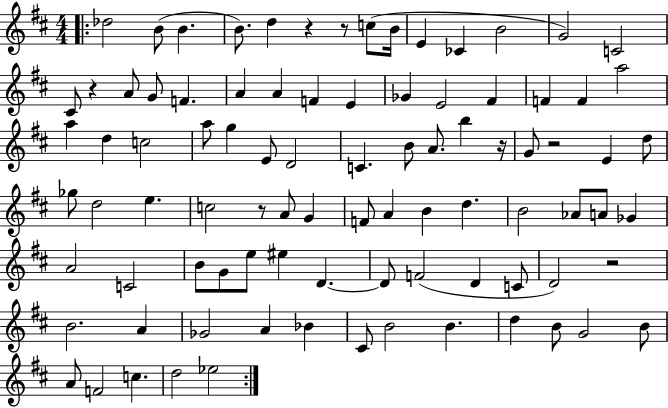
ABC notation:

X:1
T:
M:4/4
L:1/8
K:D
|: _d4 (B B3 | B3/2) d2 z2 z (=c B/2 | E2 _C2 B4 | G4) =C4 |
C z2 A G =F3 | A2 A2 =F2 E2 | _G2 E4 F2 | =F2 =F2 a4 |
a2 d2 =c4 | a g2 E D4 | =C3 B A3/2 b2 z/2 | G z4 E2 d |
_g d4 e3 | =c4 z A G2 | =F A2 B2 d3 | B4 _A =A _G2 |
A4 =C4 | B G e ^e2 D3- | D (=F4 D2 =C | D4) z4 |
B6 A2 | _G4 A2 _B2 | C B4 B3 | d2 B G4 B |
A =F4 =c3 | d4 _e4 :|